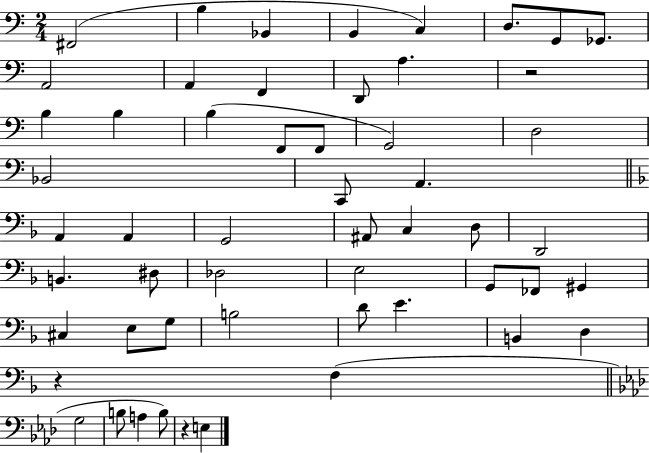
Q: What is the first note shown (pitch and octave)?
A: F#2